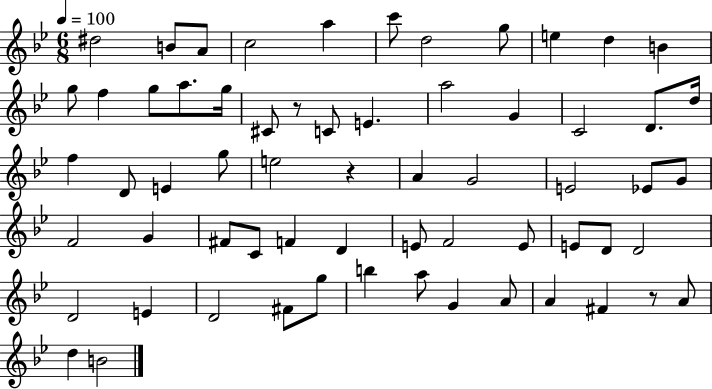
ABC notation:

X:1
T:
M:6/8
L:1/8
Q:1/4=100
K:Bb
^d4 =B A | c4 a2 | c' d4 g | =e2 d2 =B2 |
g f2 g a3/2 g/2 | ^C z =C =E3 | a4 G2 | C4 D3/2 d/2 |
f2 D =E2 g | =e4 z2 | A2 G4 | =E4 _E G |
F4 G2 | ^F C =F2 D2 | =E F4 =E | =E D D4 |
D4 =E2 | D4 ^F g | =b2 a G2 A | A2 ^F2 z A |
d2 =B4 |]